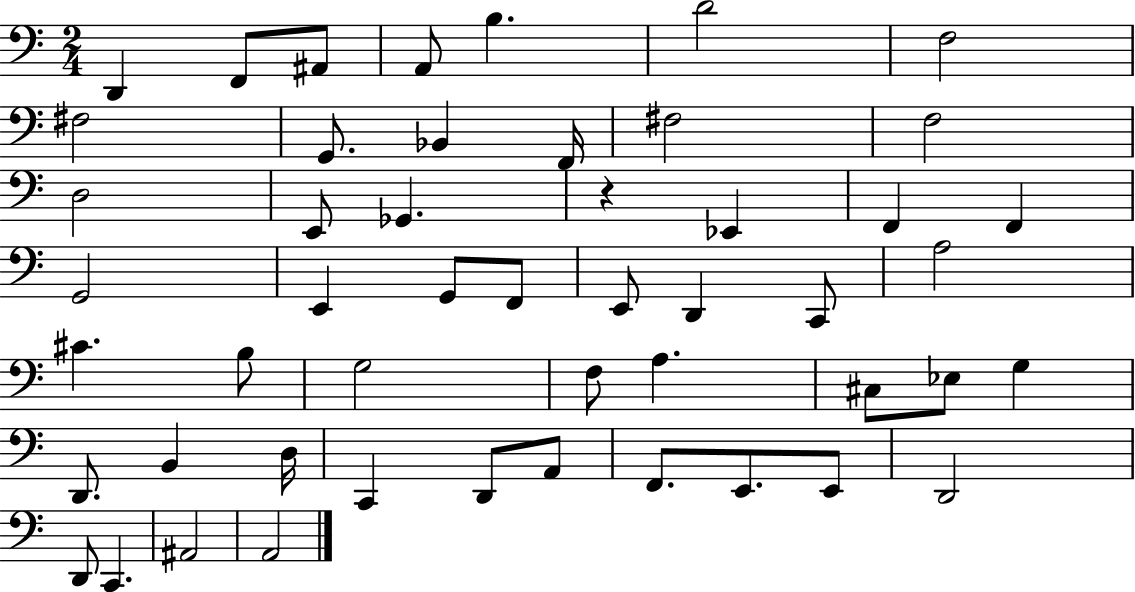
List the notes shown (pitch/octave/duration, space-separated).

D2/q F2/e A#2/e A2/e B3/q. D4/h F3/h F#3/h G2/e. Bb2/q F2/s F#3/h F3/h D3/h E2/e Gb2/q. R/q Eb2/q F2/q F2/q G2/h E2/q G2/e F2/e E2/e D2/q C2/e A3/h C#4/q. B3/e G3/h F3/e A3/q. C#3/e Eb3/e G3/q D2/e. B2/q D3/s C2/q D2/e A2/e F2/e. E2/e. E2/e D2/h D2/e C2/q. A#2/h A2/h